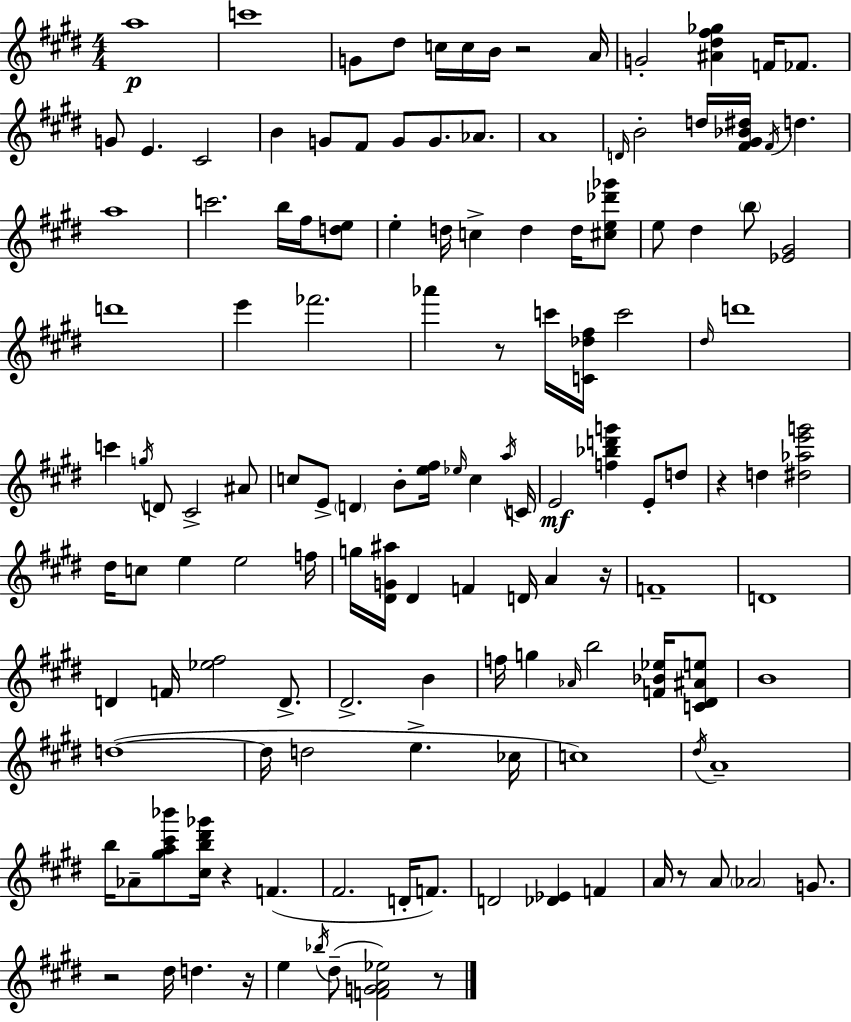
A5/w C6/w G4/e D#5/e C5/s C5/s B4/s R/h A4/s G4/h [A#4,D#5,F#5,Gb5]/q F4/s Fb4/e. G4/e E4/q. C#4/h B4/q G4/e F#4/e G4/e G4/e. Ab4/e. A4/w {D4/s} B4/h D5/s [F#4,G#4,Bb4,D#5]/s {F#4/s} D5/q. A5/w C6/h. B5/s F#5/s [D5,E5]/e E5/q D5/s C5/q D5/q D5/s [C#5,E5,Db6,Gb6]/e E5/e D#5/q B5/e [Eb4,G#4]/h D6/w E6/q Fb6/h. Ab6/q R/e C6/s [C4,Db5,F#5]/s C6/h {D#5/s} D6/w C6/q {G5/s} D4/e C#4/h A#4/e C5/e E4/e D4/q B4/e [E5,F#5]/s {Eb5/s} C5/q {A5/s} C4/s E4/h [F5,Bb5,D6,G6]/q E4/e D5/e R/q D5/q [D#5,Ab5,E6,G6]/h D#5/s C5/e E5/q E5/h F5/s G5/s [D#4,G4,A#5]/s D#4/q F4/q D4/s A4/q R/s F4/w D4/w D4/q F4/s [Eb5,F#5]/h D4/e. D#4/h. B4/q F5/s G5/q {Ab4/s} B5/h [F4,Bb4,Eb5]/s [C4,D#4,A#4,E5]/e B4/w D5/w D5/s D5/h E5/q. Cb5/s C5/w {D#5/s} A4/w B5/s Ab4/e [G#5,A5,C#6,Bb6]/e [C#5,B5,D#6,Gb6]/s R/q F4/q. F#4/h. D4/s F4/e. D4/h [Db4,Eb4]/q F4/q A4/s R/e A4/e Ab4/h G4/e. R/h D#5/s D5/q. R/s E5/q {Bb5/s} D#5/e [F4,G4,A4,Eb5]/h R/e